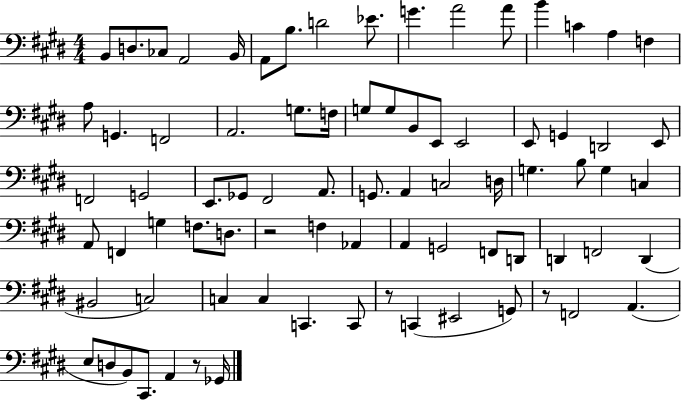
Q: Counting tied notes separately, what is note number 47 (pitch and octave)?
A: F2